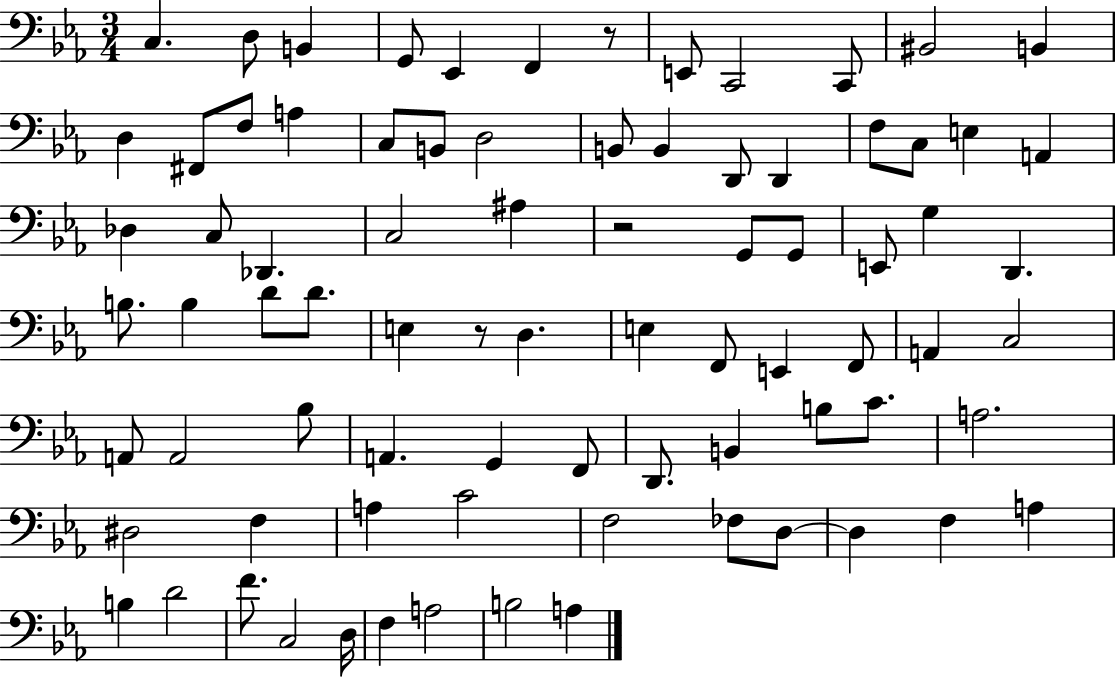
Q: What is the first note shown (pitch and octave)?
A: C3